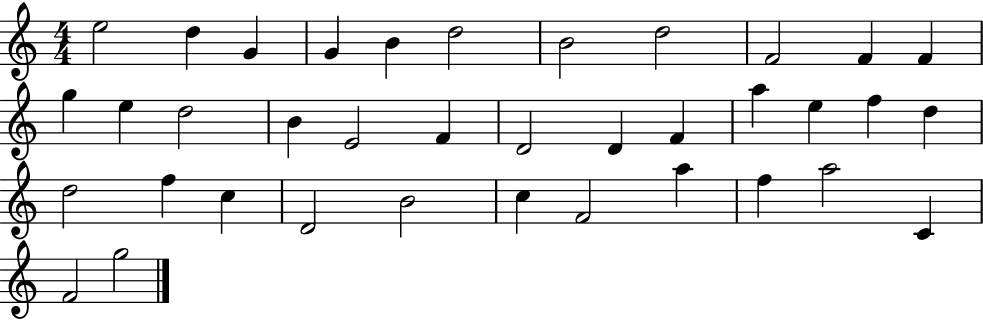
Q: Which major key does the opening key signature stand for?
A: C major